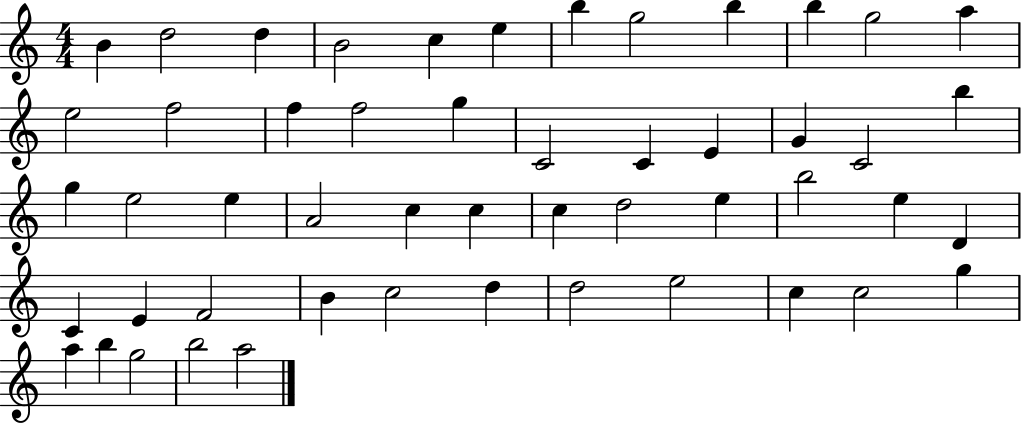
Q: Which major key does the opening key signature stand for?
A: C major